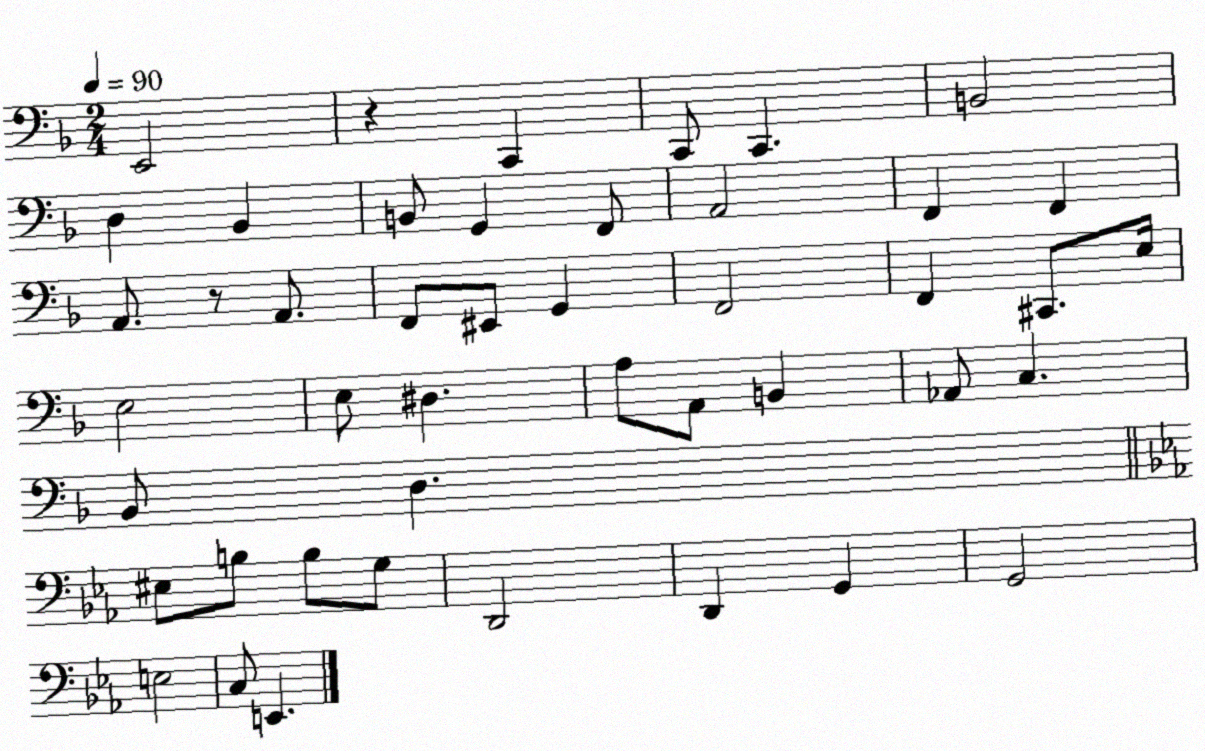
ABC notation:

X:1
T:
M:2/4
L:1/8
Q:1/4=90
K:F clef=bass
E,,4 | z2 C,,2 | C,, C,,3 | =B,,4 |
D,2 B,,2 | =B,, G,,2 F,, | A,,4 | F,,2 F,,2 |
A,,3/2 z A,,3/2 | F,, ^E,, G,,2 | F,,4 | F,,2 ^C,,3/2 E,/2 |
E,4 | E, ^D,3 | A, A,, =B,,2 | _A,, C,3 |
B,, D,3 ||
K:Eb clef=bass
^E, =B, =B, G, | D,,4 | D,,2 G,,2 | G,,4 |
=E,4 | C, =E,,3 |]